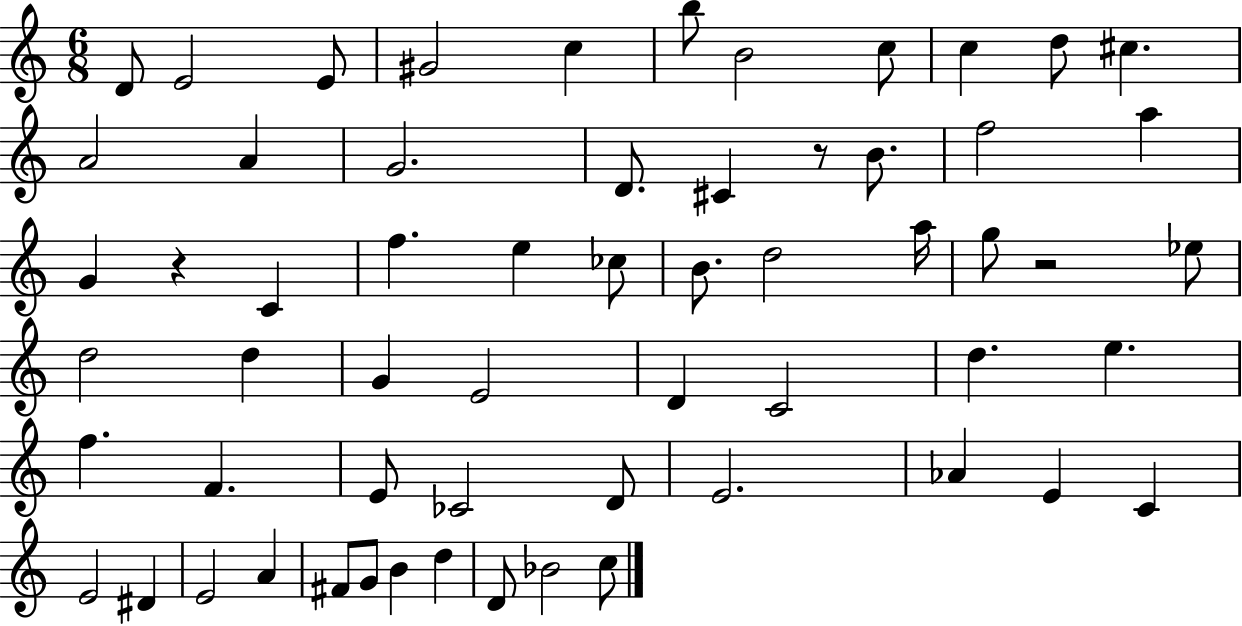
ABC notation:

X:1
T:
M:6/8
L:1/8
K:C
D E4 E | ^G4 c2 | b B4 c | c2 d ^c3 |
A4 A2 | G6 | D3/2 ^C2 z B3/2 | f4 a2 |
G2 z2 C2 | f3 e2 _c | B3/2 d4 a/2 | g z4 _e |
d4 d2 | G2 E4 | D2 C4 | d3 e3 |
f3 F3 | E _C4 D | E6 | _A2 E2 C2 |
E4 ^D2 | E4 A2 | ^F G B2 d2 | D _B4 c |]